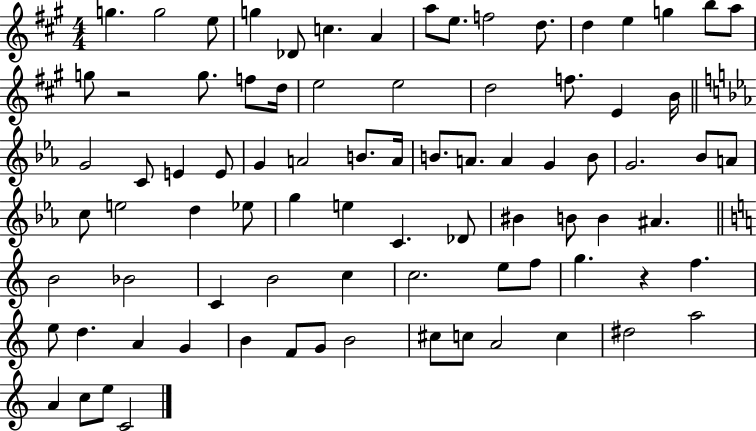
{
  \clef treble
  \numericTimeSignature
  \time 4/4
  \key a \major
  g''4. g''2 e''8 | g''4 des'8 c''4. a'4 | a''8 e''8. f''2 d''8. | d''4 e''4 g''4 b''8 a''8 | \break g''8 r2 g''8. f''8 d''16 | e''2 e''2 | d''2 f''8. e'4 b'16 | \bar "||" \break \key ees \major g'2 c'8 e'4 e'8 | g'4 a'2 b'8. a'16 | b'8. a'8. a'4 g'4 b'8 | g'2. bes'8 a'8 | \break c''8 e''2 d''4 ees''8 | g''4 e''4 c'4. des'8 | bis'4 b'8 b'4 ais'4. | \bar "||" \break \key c \major b'2 bes'2 | c'4 b'2 c''4 | c''2. e''8 f''8 | g''4. r4 f''4. | \break e''8 d''4. a'4 g'4 | b'4 f'8 g'8 b'2 | cis''8 c''8 a'2 c''4 | dis''2 a''2 | \break a'4 c''8 e''8 c'2 | \bar "|."
}